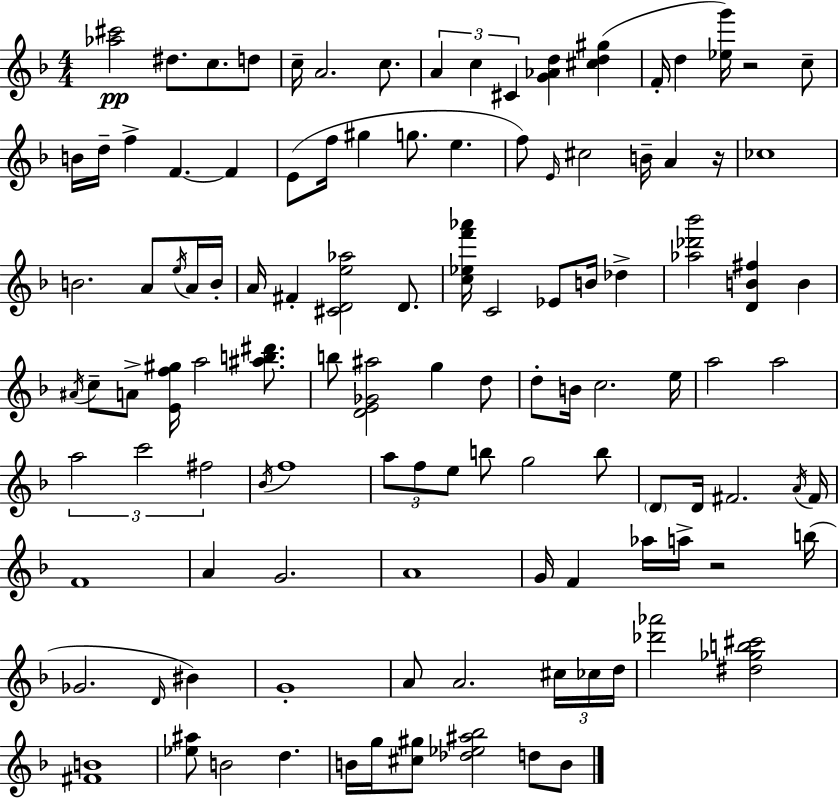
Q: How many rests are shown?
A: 3